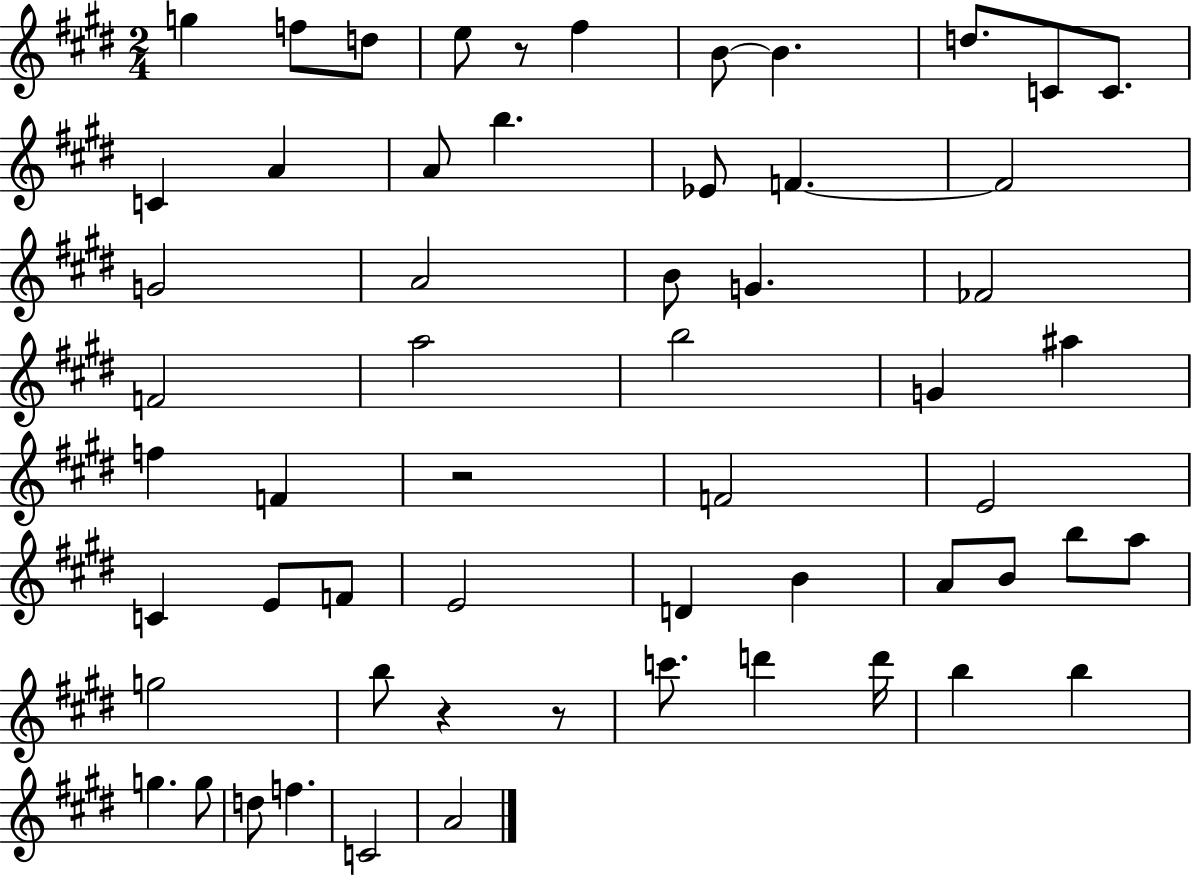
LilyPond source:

{
  \clef treble
  \numericTimeSignature
  \time 2/4
  \key e \major
  g''4 f''8 d''8 | e''8 r8 fis''4 | b'8~ b'4. | d''8. c'8 c'8. | \break c'4 a'4 | a'8 b''4. | ees'8 f'4.~ | f'2 | \break g'2 | a'2 | b'8 g'4. | fes'2 | \break f'2 | a''2 | b''2 | g'4 ais''4 | \break f''4 f'4 | r2 | f'2 | e'2 | \break c'4 e'8 f'8 | e'2 | d'4 b'4 | a'8 b'8 b''8 a''8 | \break g''2 | b''8 r4 r8 | c'''8. d'''4 d'''16 | b''4 b''4 | \break g''4. g''8 | d''8 f''4. | c'2 | a'2 | \break \bar "|."
}